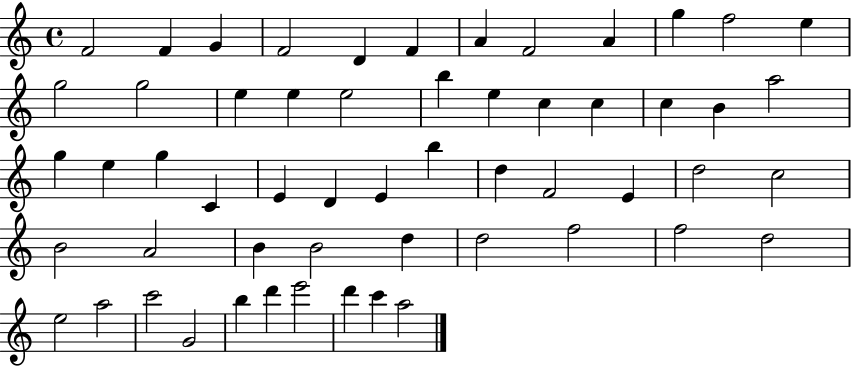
{
  \clef treble
  \time 4/4
  \defaultTimeSignature
  \key c \major
  f'2 f'4 g'4 | f'2 d'4 f'4 | a'4 f'2 a'4 | g''4 f''2 e''4 | \break g''2 g''2 | e''4 e''4 e''2 | b''4 e''4 c''4 c''4 | c''4 b'4 a''2 | \break g''4 e''4 g''4 c'4 | e'4 d'4 e'4 b''4 | d''4 f'2 e'4 | d''2 c''2 | \break b'2 a'2 | b'4 b'2 d''4 | d''2 f''2 | f''2 d''2 | \break e''2 a''2 | c'''2 g'2 | b''4 d'''4 e'''2 | d'''4 c'''4 a''2 | \break \bar "|."
}